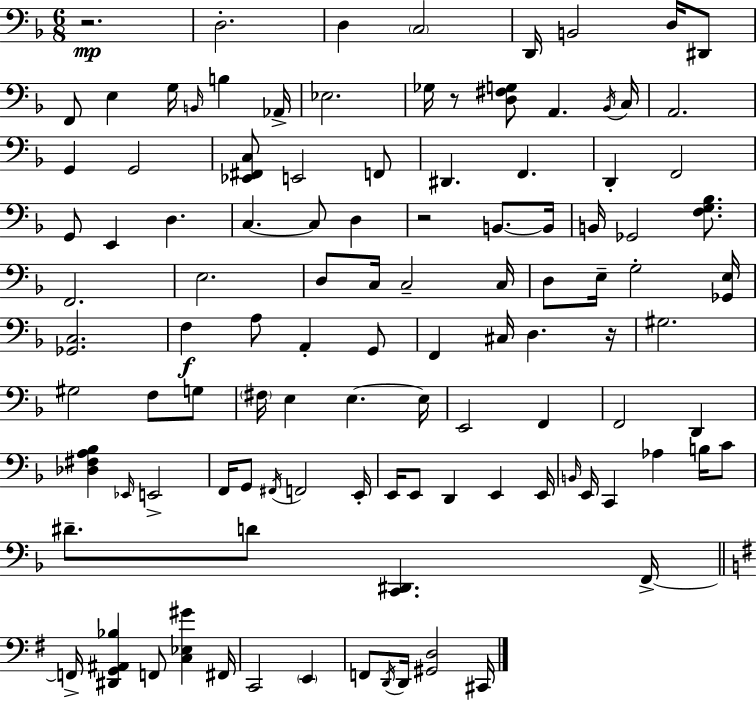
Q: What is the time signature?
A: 6/8